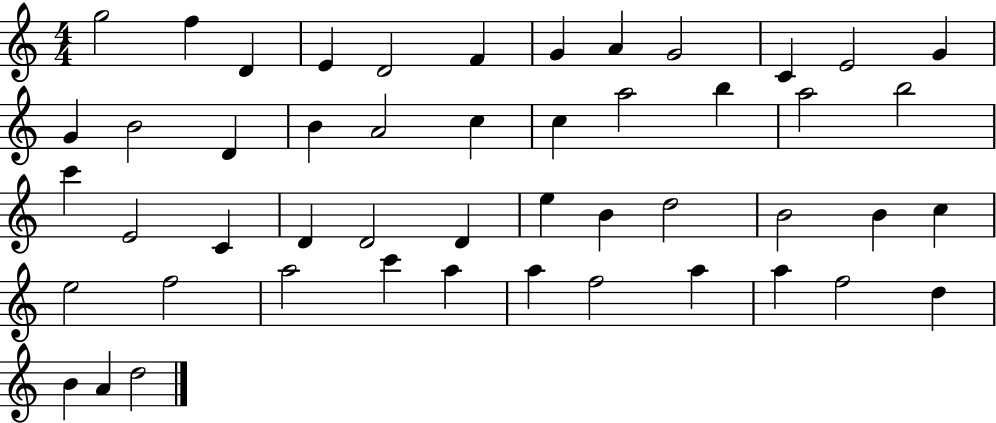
{
  \clef treble
  \numericTimeSignature
  \time 4/4
  \key c \major
  g''2 f''4 d'4 | e'4 d'2 f'4 | g'4 a'4 g'2 | c'4 e'2 g'4 | \break g'4 b'2 d'4 | b'4 a'2 c''4 | c''4 a''2 b''4 | a''2 b''2 | \break c'''4 e'2 c'4 | d'4 d'2 d'4 | e''4 b'4 d''2 | b'2 b'4 c''4 | \break e''2 f''2 | a''2 c'''4 a''4 | a''4 f''2 a''4 | a''4 f''2 d''4 | \break b'4 a'4 d''2 | \bar "|."
}